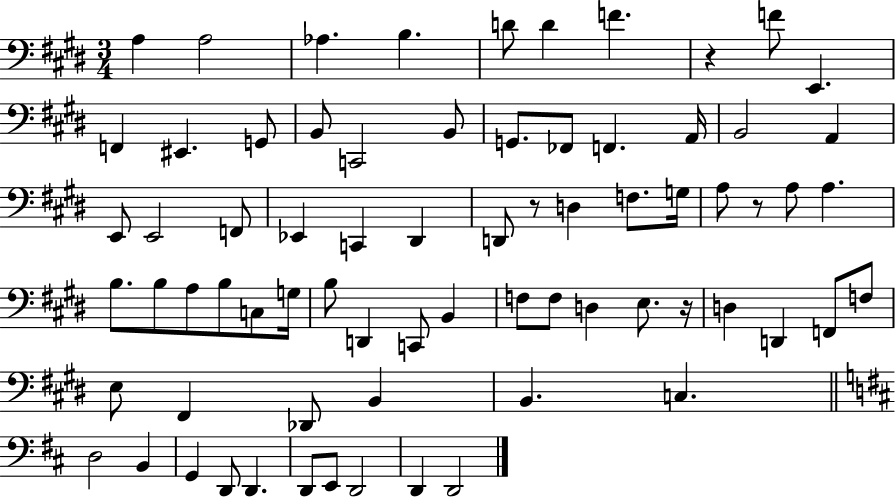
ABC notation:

X:1
T:
M:3/4
L:1/8
K:E clef=bass
A,2 A,4 | _A,3 B,3 | =D =D2 =F3 | z2 =F E,,3 |
=F,,2 ^E,,3 =G,, | B,, =C,,4 B,, | =G,,3/2 _F,, =F,,3 A,,/2 | B,,4 A,,2 |
E,, E,,4 =F,, | _E,,2 =C,,2 D,,2 | =D,, z =D,2 =F,3/2 =G,/2 | A, z A, A,3 |
B,3/2 B, A, B, =C, =G,/2 | B, =D,,2 =C,, B,,2 | =F, =F, =D,2 E,3/2 z/2 | =D,2 =D,,2 =F,, =F, |
E, F,,2 _D,, B,,2 | B,,3 =C,3 ||
K:D clef=bass
D,4 B,,2 | G,,2 D,, D,,3 | D,, E,, D,,4 | D,,2 D,,4 |]